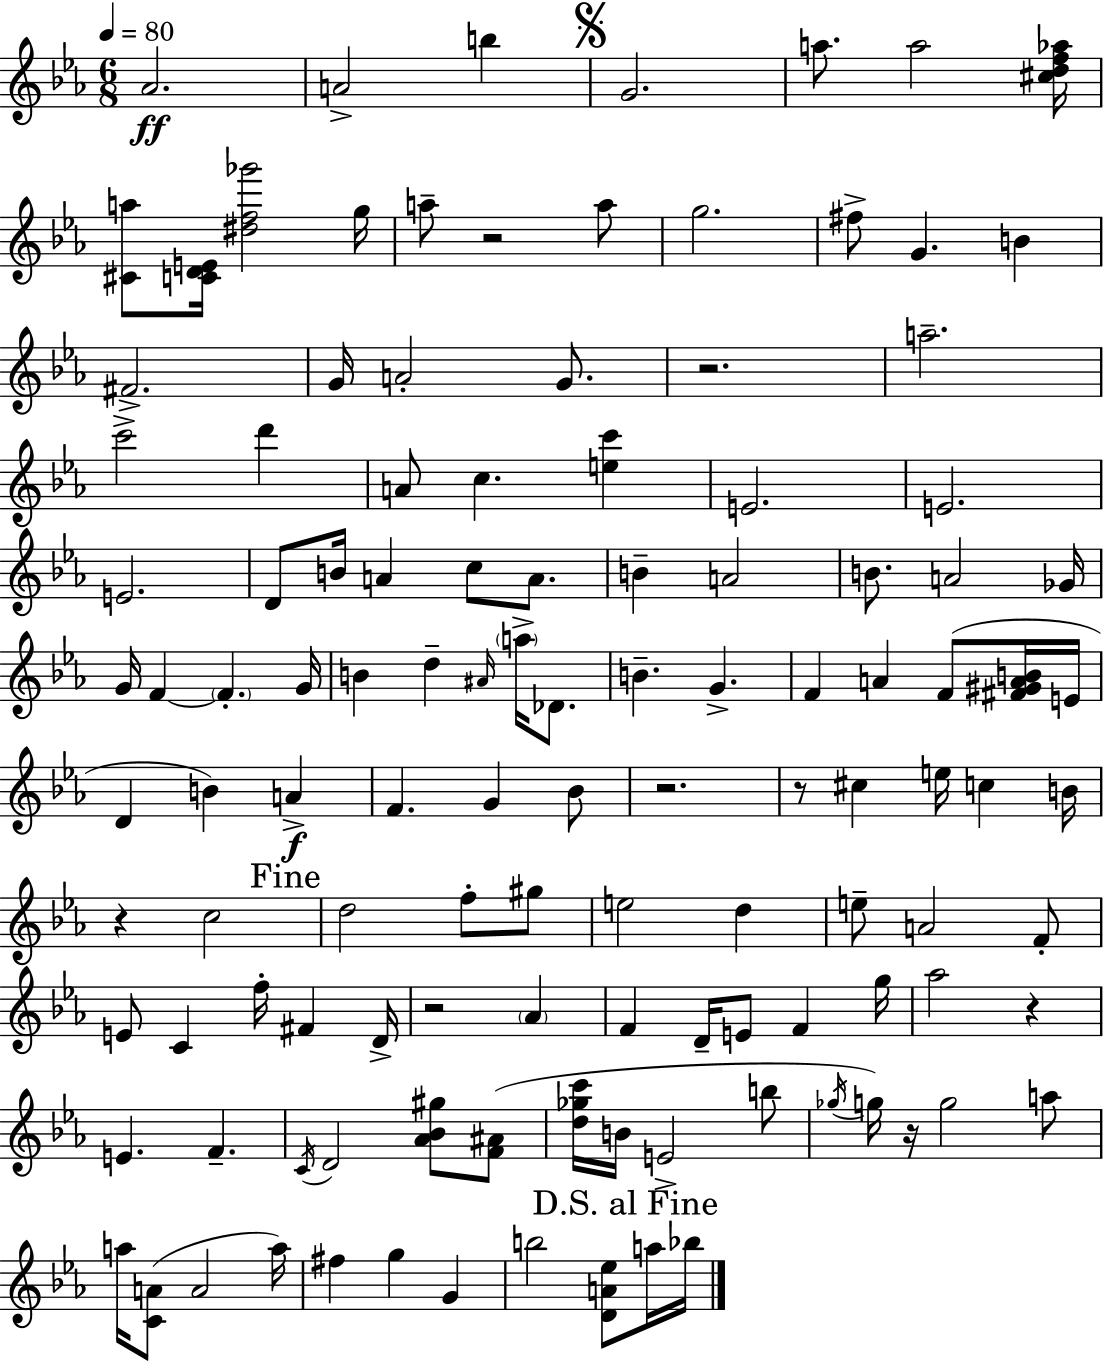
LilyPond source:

{
  \clef treble
  \numericTimeSignature
  \time 6/8
  \key c \minor
  \tempo 4 = 80
  aes'2.\ff | a'2-> b''4 | \mark \markup { \musicglyph "scripts.segno" } g'2. | a''8. a''2 <cis'' d'' f'' aes''>16 | \break <cis' a''>8 <c' d' e'>16 <dis'' f'' ges'''>2 g''16 | a''8-- r2 a''8 | g''2. | fis''8-> g'4. b'4 | \break fis'2.-> | g'16 a'2-. g'8. | r2. | a''2.-- | \break c'''2-> d'''4 | a'8 c''4. <e'' c'''>4 | e'2. | e'2. | \break e'2. | d'8 b'16 a'4 c''8 a'8. | b'4-- a'2 | b'8. a'2 ges'16 | \break g'16 f'4~ \parenthesize f'4.-. g'16 | b'4 d''4-- \grace { ais'16 } \parenthesize a''16-> des'8. | b'4.-- g'4.-> | f'4 a'4 f'8( <fis' gis' a' b'>16 e'16 | \break d'4 b'4) a'4->\f | f'4. g'4 bes'8 | r2. | r8 cis''4 e''16 c''4 b'16 | \break r4 c''2 | \once \override Score.RehearsalMark.break-visibility = #begin-of-line-invisible \once \override Score.RehearsalMark.self-alignment-X = #RIGHT \mark "Fine" d''2 f''8-. gis''8 | e''2 d''4 | e''8-- a'2 f'8-. | \break e'8 c'4 f''16-. fis'4 d'16-> | r2 \parenthesize aes'4 | f'4 d'16-- e'8 f'4 g''16 | aes''2 r4 | \break e'4. f'4.-- | \acciaccatura { c'16 } d'2 <aes' bes' gis''>8 <f' ais'>8( | <d'' ges'' c'''>16 b'16 e'2-> b''8 | \acciaccatura { ges''16 }) g''16 r16 g''2 a''8 | \break a''16 <c' a'>8( a'2 a''16) | fis''4 g''4 g'4 | b''2 <d' a' ees''>8 a''16 bes''16 | \once \override Score.RehearsalMark.break-visibility = #begin-of-line-invisible \once \override Score.RehearsalMark.self-alignment-X = #RIGHT \mark "D.S. al Fine" \bar "|."
}